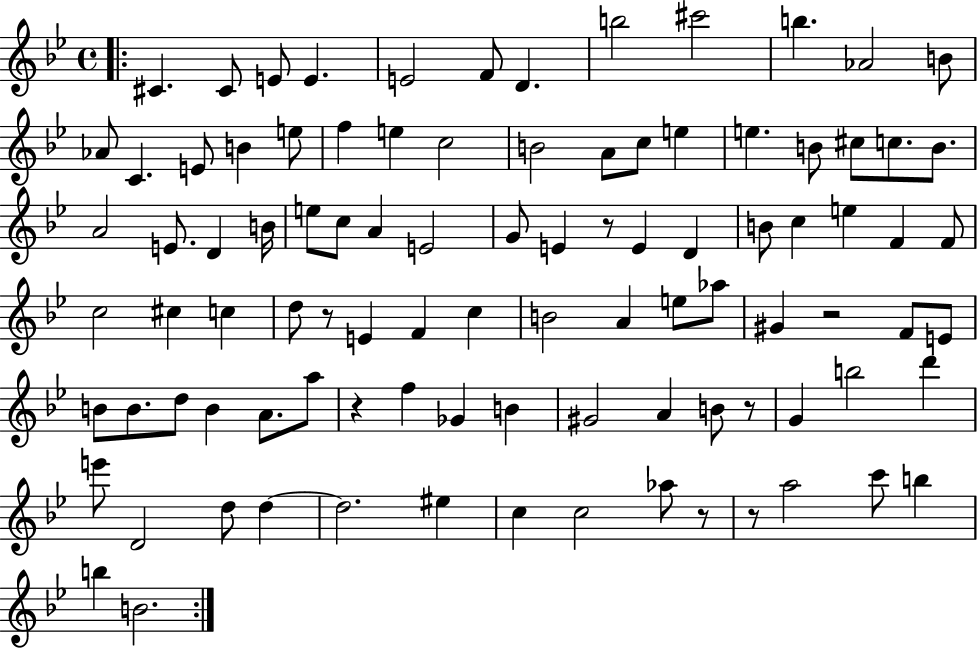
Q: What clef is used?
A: treble